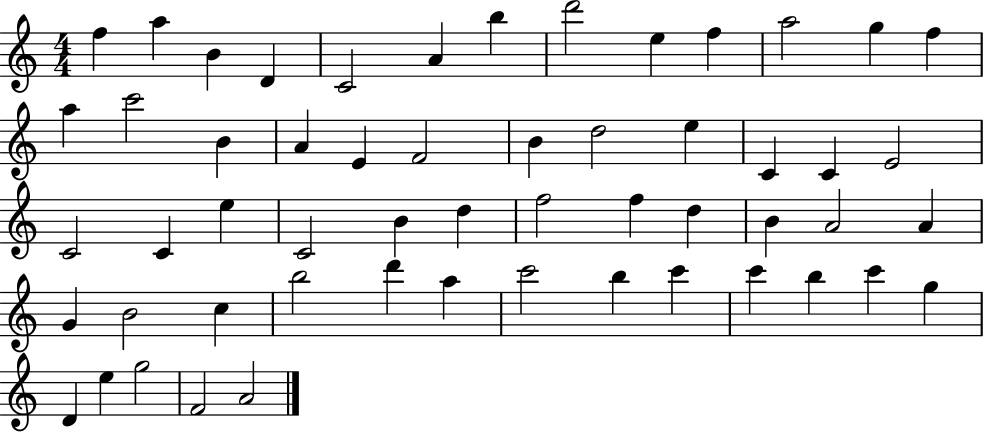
X:1
T:
M:4/4
L:1/8
K:C
f2 a2 B2 D2 | C4 A2 b2 | d'4 e2 f2 | a4 g2 f2 |
a2 c'4 B2 | A2 E2 F4 | B2 d4 e2 | C2 C2 E4 |
C4 C2 e2 | C4 B2 d2 | f4 f2 d2 | B2 A4 A2 |
G2 B4 c2 | b4 d'2 a2 | c'4 b2 c'2 | c'2 b2 c'2 g2 |
D2 e2 g4 | F4 A4 |]